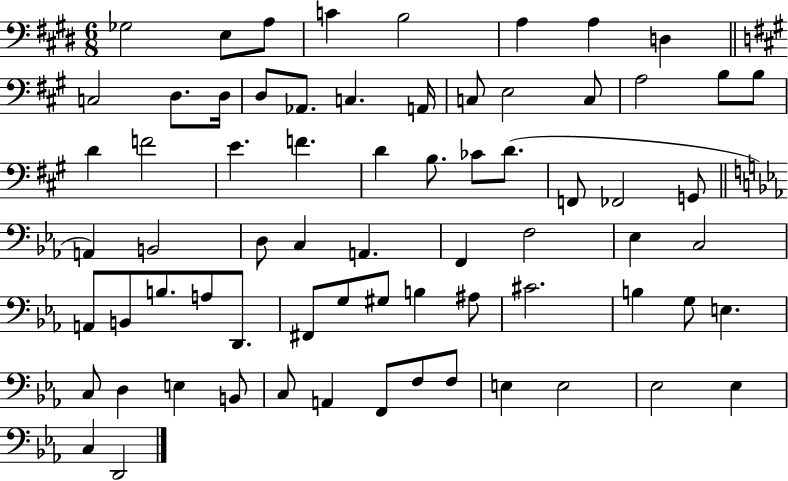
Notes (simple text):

Gb3/h E3/e A3/e C4/q B3/h A3/q A3/q D3/q C3/h D3/e. D3/s D3/e Ab2/e. C3/q. A2/s C3/e E3/h C3/e A3/h B3/e B3/e D4/q F4/h E4/q. F4/q. D4/q B3/e. Cb4/e D4/e. F2/e Fb2/h G2/e A2/q B2/h D3/e C3/q A2/q. F2/q F3/h Eb3/q C3/h A2/e B2/e B3/e. A3/e D2/e. F#2/e G3/e G#3/e B3/q A#3/e C#4/h. B3/q G3/e E3/q. C3/e D3/q E3/q B2/e C3/e A2/q F2/e F3/e F3/e E3/q E3/h Eb3/h Eb3/q C3/q D2/h